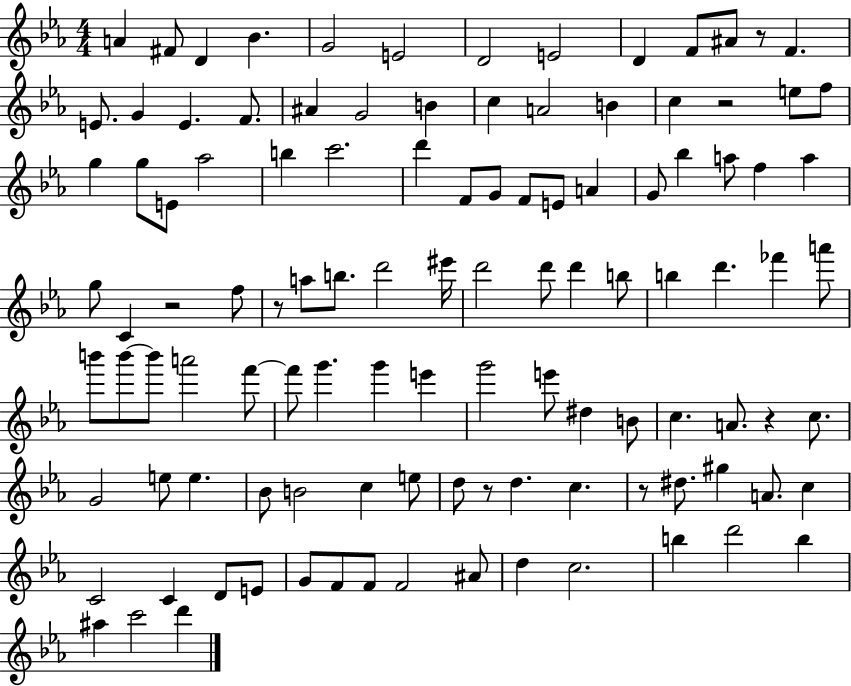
{
  \clef treble
  \numericTimeSignature
  \time 4/4
  \key ees \major
  a'4 fis'8 d'4 bes'4. | g'2 e'2 | d'2 e'2 | d'4 f'8 ais'8 r8 f'4. | \break e'8. g'4 e'4. f'8. | ais'4 g'2 b'4 | c''4 a'2 b'4 | c''4 r2 e''8 f''8 | \break g''4 g''8 e'8 aes''2 | b''4 c'''2. | d'''4 f'8 g'8 f'8 e'8 a'4 | g'8 bes''4 a''8 f''4 a''4 | \break g''8 c'4 r2 f''8 | r8 a''8 b''8. d'''2 eis'''16 | d'''2 d'''8 d'''4 b''8 | b''4 d'''4. fes'''4 a'''8 | \break b'''8 b'''8~ b'''8 a'''2 f'''8~ | f'''8 g'''4. g'''4 e'''4 | g'''2 e'''8 dis''4 b'8 | c''4. a'8. r4 c''8. | \break g'2 e''8 e''4. | bes'8 b'2 c''4 e''8 | d''8 r8 d''4. c''4. | r8 dis''8. gis''4 a'8. c''4 | \break c'2 c'4 d'8 e'8 | g'8 f'8 f'8 f'2 ais'8 | d''4 c''2. | b''4 d'''2 b''4 | \break ais''4 c'''2 d'''4 | \bar "|."
}